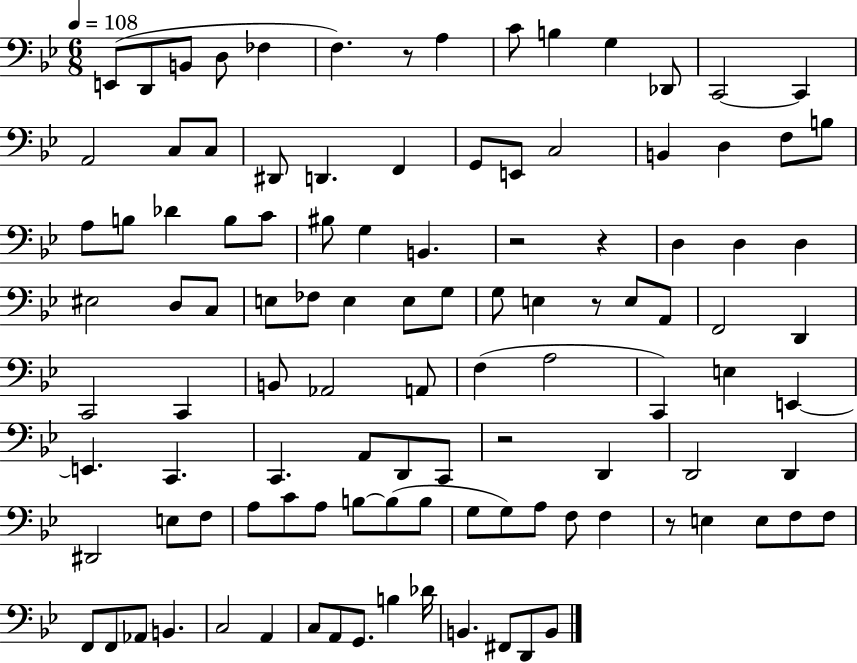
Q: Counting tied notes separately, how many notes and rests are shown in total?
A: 109